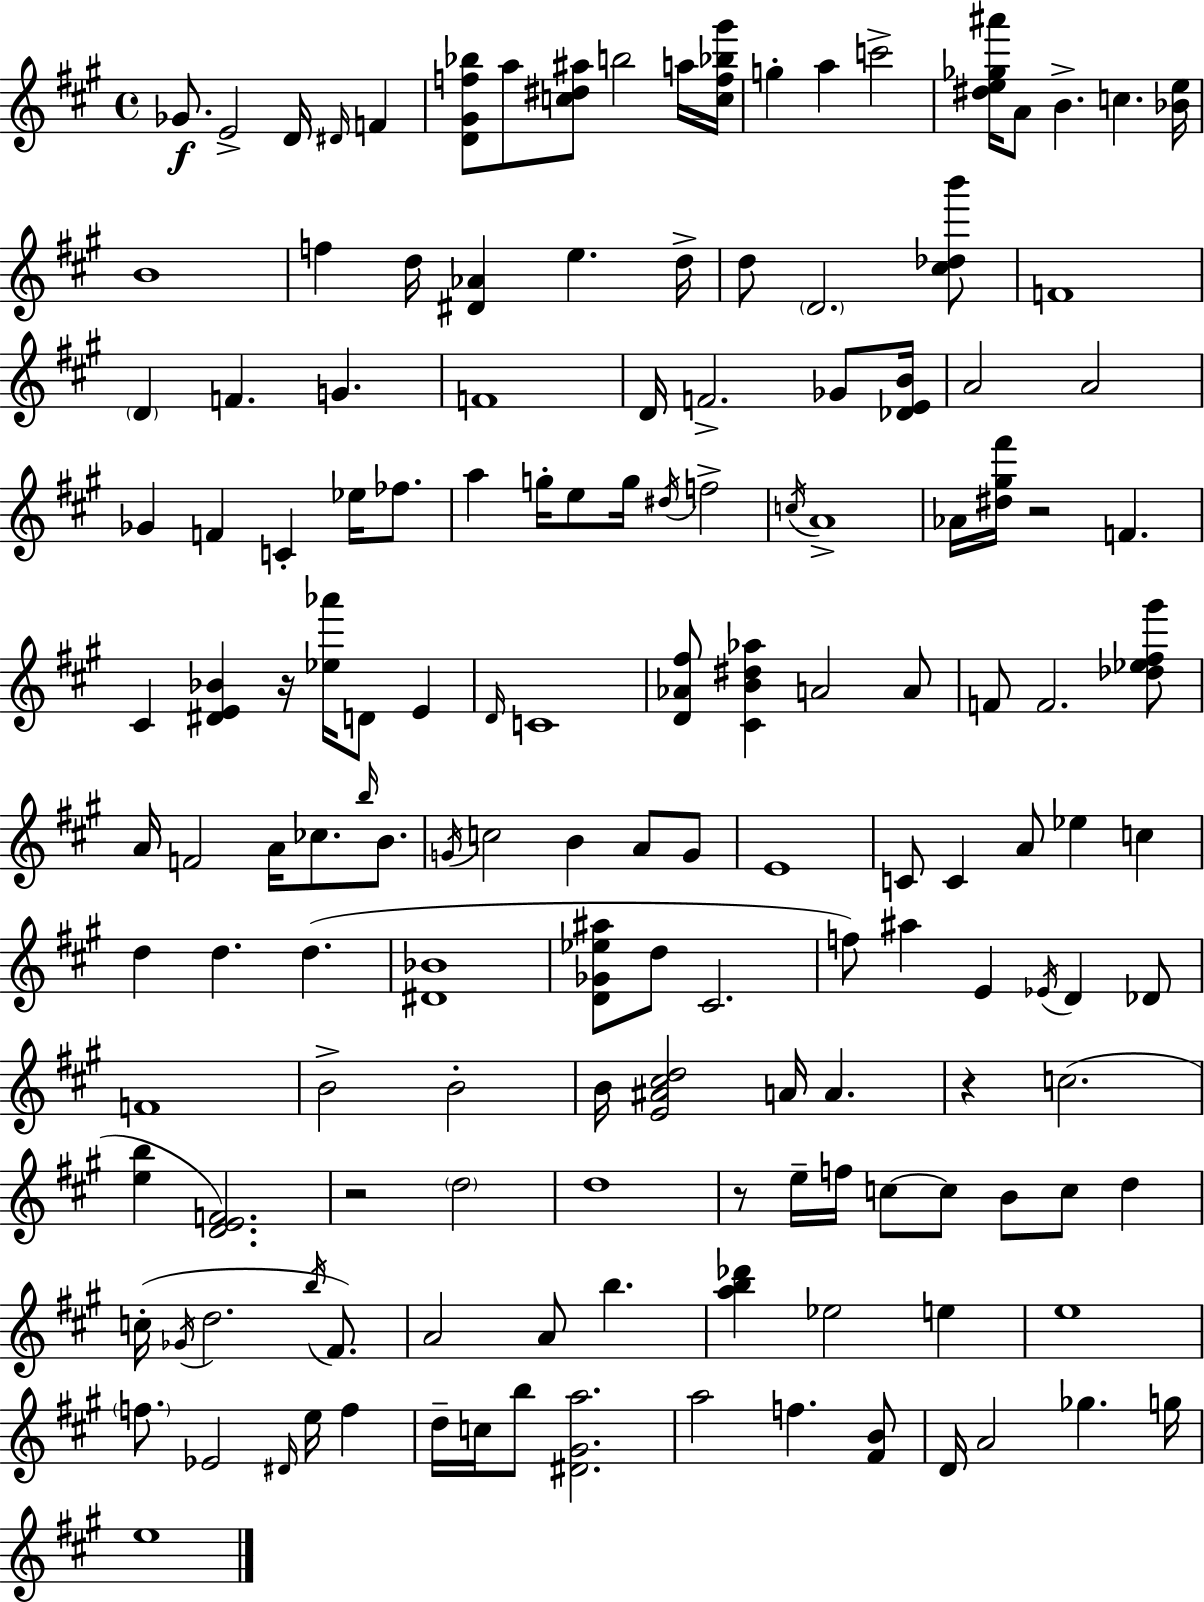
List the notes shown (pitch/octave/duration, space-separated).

Gb4/e. E4/h D4/s {D#4/s} F4/q [D4,G#4,F5,Bb5]/e A5/e [C5,D#5,A#5]/e B5/h A5/s [C5,F5,Bb5,G#6]/s G5/q A5/q C6/h [D#5,E5,Gb5,A#6]/s A4/e B4/q. C5/q. [Bb4,E5]/s B4/w F5/q D5/s [D#4,Ab4]/q E5/q. D5/s D5/e D4/h. [C#5,Db5,B6]/e F4/w D4/q F4/q. G4/q. F4/w D4/s F4/h. Gb4/e [Db4,E4,B4]/s A4/h A4/h Gb4/q F4/q C4/q Eb5/s Fb5/e. A5/q G5/s E5/e G5/s {D#5/s} F5/h {C5/s} A4/w Ab4/s [D#5,G#5,F#6]/s R/h F4/q. C#4/q [D#4,E4,Bb4]/q R/s [Eb5,Ab6]/s D4/e E4/q {D4/s} C4/w [D4,Ab4,F#5]/e [C#4,B4,D#5,Ab5]/q A4/h A4/e F4/e F4/h. [Db5,Eb5,F#5,G#6]/e A4/s F4/h A4/s Cb5/e. {B5/s} B4/e. {G4/s} C5/h B4/q A4/e G4/e E4/w C4/e C4/q A4/e Eb5/q C5/q D5/q D5/q. D5/q. [D#4,Bb4]/w [D4,Gb4,Eb5,A#5]/e D5/e C#4/h. F5/e A#5/q E4/q {Eb4/s} D4/q Db4/e F4/w B4/h B4/h B4/s [E4,A#4,C#5,D5]/h A4/s A4/q. R/q C5/h. [E5,B5]/q [D4,E4,F4]/h. R/h D5/h D5/w R/e E5/s F5/s C5/e C5/e B4/e C5/e D5/q C5/s {Gb4/s} D5/h. {B5/s} F#4/e. A4/h A4/e B5/q. [A5,B5,Db6]/q Eb5/h E5/q E5/w F5/e. Eb4/h {D#4/s} E5/s F5/q D5/s C5/s B5/e [D#4,G#4,A5]/h. A5/h F5/q. [F#4,B4]/e D4/s A4/h Gb5/q. G5/s E5/w